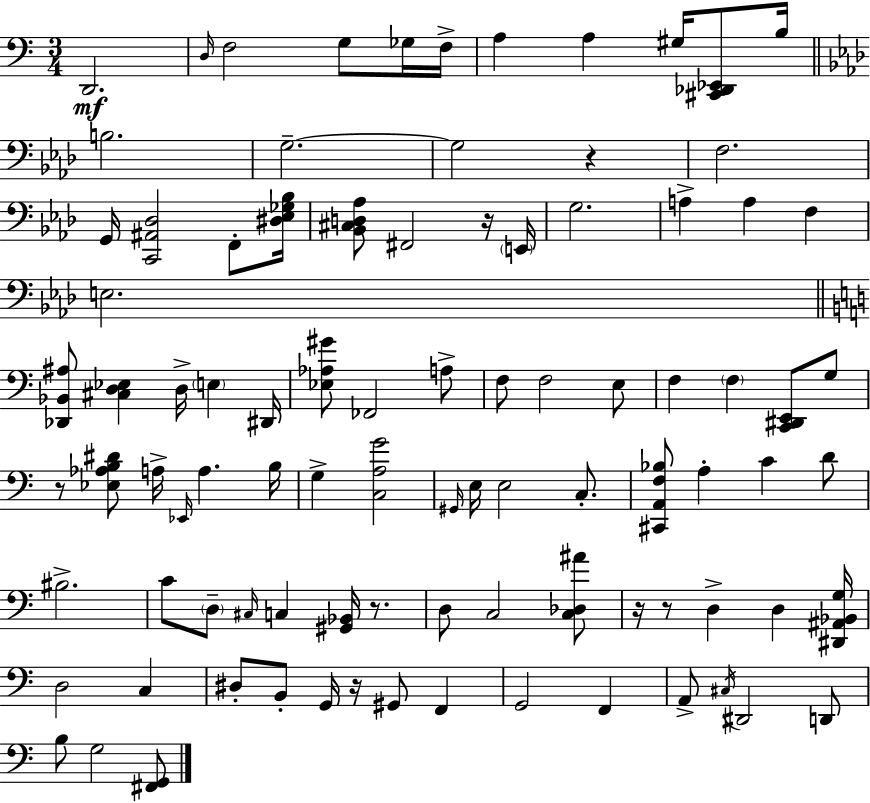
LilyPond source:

{
  \clef bass
  \numericTimeSignature
  \time 3/4
  \key c \major
  d,2.\mf | \grace { d16 } f2 g8 ges16 f16-> | a4 a4 gis16 <cis, des, ees,>8 b16 | \bar "||" \break \key f \minor b2. | g2.--~ | g2 r4 | f2. | \break g,16 <c, ais, des>2 f,8-. <dis ees ges bes>16 | <bes, cis d aes>8 fis,2 r16 \parenthesize e,16 | g2. | a4-> a4 f4 | \break e2. | \bar "||" \break \key a \minor <des, bes, ais>8 <cis d ees>4 d16-> \parenthesize e4 dis,16 | <ees aes gis'>8 fes,2 a8-> | f8 f2 e8 | f4 \parenthesize f4 <c, dis, e,>8 g8 | \break r8 <ees aes b dis'>8 a16-> \grace { ees,16 } a4. b16 | g4-> <c a g'>2 | \grace { gis,16 } e16 e2 c8.-. | <cis, a, f bes>8 a4-. c'4 d'8 | \break bis2.-> | c'8 \parenthesize d8-- \grace { cis16 } c4 <gis, bes,>16 r8. | d8 c2 <c des ais'>8 | r16 r8 d4-> d4 <dis, ais, bes, g>16 | \break d2 c4 | dis8-. b,8-. g,16 r16 gis,8 f,4 | g,2 f,4 | a,8-> \acciaccatura { cis16 } dis,2 d,8 | \break b8 g2 <fis, g,>8 | \bar "|."
}